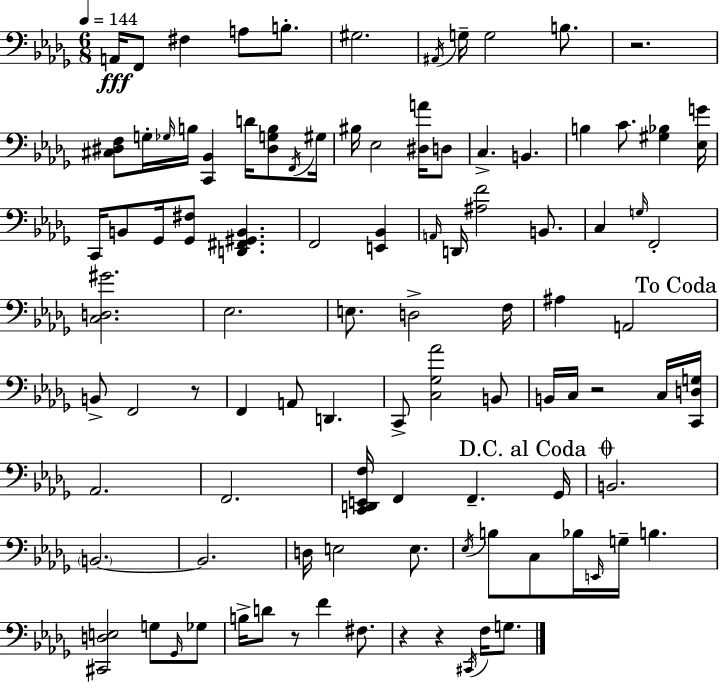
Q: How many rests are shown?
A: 6